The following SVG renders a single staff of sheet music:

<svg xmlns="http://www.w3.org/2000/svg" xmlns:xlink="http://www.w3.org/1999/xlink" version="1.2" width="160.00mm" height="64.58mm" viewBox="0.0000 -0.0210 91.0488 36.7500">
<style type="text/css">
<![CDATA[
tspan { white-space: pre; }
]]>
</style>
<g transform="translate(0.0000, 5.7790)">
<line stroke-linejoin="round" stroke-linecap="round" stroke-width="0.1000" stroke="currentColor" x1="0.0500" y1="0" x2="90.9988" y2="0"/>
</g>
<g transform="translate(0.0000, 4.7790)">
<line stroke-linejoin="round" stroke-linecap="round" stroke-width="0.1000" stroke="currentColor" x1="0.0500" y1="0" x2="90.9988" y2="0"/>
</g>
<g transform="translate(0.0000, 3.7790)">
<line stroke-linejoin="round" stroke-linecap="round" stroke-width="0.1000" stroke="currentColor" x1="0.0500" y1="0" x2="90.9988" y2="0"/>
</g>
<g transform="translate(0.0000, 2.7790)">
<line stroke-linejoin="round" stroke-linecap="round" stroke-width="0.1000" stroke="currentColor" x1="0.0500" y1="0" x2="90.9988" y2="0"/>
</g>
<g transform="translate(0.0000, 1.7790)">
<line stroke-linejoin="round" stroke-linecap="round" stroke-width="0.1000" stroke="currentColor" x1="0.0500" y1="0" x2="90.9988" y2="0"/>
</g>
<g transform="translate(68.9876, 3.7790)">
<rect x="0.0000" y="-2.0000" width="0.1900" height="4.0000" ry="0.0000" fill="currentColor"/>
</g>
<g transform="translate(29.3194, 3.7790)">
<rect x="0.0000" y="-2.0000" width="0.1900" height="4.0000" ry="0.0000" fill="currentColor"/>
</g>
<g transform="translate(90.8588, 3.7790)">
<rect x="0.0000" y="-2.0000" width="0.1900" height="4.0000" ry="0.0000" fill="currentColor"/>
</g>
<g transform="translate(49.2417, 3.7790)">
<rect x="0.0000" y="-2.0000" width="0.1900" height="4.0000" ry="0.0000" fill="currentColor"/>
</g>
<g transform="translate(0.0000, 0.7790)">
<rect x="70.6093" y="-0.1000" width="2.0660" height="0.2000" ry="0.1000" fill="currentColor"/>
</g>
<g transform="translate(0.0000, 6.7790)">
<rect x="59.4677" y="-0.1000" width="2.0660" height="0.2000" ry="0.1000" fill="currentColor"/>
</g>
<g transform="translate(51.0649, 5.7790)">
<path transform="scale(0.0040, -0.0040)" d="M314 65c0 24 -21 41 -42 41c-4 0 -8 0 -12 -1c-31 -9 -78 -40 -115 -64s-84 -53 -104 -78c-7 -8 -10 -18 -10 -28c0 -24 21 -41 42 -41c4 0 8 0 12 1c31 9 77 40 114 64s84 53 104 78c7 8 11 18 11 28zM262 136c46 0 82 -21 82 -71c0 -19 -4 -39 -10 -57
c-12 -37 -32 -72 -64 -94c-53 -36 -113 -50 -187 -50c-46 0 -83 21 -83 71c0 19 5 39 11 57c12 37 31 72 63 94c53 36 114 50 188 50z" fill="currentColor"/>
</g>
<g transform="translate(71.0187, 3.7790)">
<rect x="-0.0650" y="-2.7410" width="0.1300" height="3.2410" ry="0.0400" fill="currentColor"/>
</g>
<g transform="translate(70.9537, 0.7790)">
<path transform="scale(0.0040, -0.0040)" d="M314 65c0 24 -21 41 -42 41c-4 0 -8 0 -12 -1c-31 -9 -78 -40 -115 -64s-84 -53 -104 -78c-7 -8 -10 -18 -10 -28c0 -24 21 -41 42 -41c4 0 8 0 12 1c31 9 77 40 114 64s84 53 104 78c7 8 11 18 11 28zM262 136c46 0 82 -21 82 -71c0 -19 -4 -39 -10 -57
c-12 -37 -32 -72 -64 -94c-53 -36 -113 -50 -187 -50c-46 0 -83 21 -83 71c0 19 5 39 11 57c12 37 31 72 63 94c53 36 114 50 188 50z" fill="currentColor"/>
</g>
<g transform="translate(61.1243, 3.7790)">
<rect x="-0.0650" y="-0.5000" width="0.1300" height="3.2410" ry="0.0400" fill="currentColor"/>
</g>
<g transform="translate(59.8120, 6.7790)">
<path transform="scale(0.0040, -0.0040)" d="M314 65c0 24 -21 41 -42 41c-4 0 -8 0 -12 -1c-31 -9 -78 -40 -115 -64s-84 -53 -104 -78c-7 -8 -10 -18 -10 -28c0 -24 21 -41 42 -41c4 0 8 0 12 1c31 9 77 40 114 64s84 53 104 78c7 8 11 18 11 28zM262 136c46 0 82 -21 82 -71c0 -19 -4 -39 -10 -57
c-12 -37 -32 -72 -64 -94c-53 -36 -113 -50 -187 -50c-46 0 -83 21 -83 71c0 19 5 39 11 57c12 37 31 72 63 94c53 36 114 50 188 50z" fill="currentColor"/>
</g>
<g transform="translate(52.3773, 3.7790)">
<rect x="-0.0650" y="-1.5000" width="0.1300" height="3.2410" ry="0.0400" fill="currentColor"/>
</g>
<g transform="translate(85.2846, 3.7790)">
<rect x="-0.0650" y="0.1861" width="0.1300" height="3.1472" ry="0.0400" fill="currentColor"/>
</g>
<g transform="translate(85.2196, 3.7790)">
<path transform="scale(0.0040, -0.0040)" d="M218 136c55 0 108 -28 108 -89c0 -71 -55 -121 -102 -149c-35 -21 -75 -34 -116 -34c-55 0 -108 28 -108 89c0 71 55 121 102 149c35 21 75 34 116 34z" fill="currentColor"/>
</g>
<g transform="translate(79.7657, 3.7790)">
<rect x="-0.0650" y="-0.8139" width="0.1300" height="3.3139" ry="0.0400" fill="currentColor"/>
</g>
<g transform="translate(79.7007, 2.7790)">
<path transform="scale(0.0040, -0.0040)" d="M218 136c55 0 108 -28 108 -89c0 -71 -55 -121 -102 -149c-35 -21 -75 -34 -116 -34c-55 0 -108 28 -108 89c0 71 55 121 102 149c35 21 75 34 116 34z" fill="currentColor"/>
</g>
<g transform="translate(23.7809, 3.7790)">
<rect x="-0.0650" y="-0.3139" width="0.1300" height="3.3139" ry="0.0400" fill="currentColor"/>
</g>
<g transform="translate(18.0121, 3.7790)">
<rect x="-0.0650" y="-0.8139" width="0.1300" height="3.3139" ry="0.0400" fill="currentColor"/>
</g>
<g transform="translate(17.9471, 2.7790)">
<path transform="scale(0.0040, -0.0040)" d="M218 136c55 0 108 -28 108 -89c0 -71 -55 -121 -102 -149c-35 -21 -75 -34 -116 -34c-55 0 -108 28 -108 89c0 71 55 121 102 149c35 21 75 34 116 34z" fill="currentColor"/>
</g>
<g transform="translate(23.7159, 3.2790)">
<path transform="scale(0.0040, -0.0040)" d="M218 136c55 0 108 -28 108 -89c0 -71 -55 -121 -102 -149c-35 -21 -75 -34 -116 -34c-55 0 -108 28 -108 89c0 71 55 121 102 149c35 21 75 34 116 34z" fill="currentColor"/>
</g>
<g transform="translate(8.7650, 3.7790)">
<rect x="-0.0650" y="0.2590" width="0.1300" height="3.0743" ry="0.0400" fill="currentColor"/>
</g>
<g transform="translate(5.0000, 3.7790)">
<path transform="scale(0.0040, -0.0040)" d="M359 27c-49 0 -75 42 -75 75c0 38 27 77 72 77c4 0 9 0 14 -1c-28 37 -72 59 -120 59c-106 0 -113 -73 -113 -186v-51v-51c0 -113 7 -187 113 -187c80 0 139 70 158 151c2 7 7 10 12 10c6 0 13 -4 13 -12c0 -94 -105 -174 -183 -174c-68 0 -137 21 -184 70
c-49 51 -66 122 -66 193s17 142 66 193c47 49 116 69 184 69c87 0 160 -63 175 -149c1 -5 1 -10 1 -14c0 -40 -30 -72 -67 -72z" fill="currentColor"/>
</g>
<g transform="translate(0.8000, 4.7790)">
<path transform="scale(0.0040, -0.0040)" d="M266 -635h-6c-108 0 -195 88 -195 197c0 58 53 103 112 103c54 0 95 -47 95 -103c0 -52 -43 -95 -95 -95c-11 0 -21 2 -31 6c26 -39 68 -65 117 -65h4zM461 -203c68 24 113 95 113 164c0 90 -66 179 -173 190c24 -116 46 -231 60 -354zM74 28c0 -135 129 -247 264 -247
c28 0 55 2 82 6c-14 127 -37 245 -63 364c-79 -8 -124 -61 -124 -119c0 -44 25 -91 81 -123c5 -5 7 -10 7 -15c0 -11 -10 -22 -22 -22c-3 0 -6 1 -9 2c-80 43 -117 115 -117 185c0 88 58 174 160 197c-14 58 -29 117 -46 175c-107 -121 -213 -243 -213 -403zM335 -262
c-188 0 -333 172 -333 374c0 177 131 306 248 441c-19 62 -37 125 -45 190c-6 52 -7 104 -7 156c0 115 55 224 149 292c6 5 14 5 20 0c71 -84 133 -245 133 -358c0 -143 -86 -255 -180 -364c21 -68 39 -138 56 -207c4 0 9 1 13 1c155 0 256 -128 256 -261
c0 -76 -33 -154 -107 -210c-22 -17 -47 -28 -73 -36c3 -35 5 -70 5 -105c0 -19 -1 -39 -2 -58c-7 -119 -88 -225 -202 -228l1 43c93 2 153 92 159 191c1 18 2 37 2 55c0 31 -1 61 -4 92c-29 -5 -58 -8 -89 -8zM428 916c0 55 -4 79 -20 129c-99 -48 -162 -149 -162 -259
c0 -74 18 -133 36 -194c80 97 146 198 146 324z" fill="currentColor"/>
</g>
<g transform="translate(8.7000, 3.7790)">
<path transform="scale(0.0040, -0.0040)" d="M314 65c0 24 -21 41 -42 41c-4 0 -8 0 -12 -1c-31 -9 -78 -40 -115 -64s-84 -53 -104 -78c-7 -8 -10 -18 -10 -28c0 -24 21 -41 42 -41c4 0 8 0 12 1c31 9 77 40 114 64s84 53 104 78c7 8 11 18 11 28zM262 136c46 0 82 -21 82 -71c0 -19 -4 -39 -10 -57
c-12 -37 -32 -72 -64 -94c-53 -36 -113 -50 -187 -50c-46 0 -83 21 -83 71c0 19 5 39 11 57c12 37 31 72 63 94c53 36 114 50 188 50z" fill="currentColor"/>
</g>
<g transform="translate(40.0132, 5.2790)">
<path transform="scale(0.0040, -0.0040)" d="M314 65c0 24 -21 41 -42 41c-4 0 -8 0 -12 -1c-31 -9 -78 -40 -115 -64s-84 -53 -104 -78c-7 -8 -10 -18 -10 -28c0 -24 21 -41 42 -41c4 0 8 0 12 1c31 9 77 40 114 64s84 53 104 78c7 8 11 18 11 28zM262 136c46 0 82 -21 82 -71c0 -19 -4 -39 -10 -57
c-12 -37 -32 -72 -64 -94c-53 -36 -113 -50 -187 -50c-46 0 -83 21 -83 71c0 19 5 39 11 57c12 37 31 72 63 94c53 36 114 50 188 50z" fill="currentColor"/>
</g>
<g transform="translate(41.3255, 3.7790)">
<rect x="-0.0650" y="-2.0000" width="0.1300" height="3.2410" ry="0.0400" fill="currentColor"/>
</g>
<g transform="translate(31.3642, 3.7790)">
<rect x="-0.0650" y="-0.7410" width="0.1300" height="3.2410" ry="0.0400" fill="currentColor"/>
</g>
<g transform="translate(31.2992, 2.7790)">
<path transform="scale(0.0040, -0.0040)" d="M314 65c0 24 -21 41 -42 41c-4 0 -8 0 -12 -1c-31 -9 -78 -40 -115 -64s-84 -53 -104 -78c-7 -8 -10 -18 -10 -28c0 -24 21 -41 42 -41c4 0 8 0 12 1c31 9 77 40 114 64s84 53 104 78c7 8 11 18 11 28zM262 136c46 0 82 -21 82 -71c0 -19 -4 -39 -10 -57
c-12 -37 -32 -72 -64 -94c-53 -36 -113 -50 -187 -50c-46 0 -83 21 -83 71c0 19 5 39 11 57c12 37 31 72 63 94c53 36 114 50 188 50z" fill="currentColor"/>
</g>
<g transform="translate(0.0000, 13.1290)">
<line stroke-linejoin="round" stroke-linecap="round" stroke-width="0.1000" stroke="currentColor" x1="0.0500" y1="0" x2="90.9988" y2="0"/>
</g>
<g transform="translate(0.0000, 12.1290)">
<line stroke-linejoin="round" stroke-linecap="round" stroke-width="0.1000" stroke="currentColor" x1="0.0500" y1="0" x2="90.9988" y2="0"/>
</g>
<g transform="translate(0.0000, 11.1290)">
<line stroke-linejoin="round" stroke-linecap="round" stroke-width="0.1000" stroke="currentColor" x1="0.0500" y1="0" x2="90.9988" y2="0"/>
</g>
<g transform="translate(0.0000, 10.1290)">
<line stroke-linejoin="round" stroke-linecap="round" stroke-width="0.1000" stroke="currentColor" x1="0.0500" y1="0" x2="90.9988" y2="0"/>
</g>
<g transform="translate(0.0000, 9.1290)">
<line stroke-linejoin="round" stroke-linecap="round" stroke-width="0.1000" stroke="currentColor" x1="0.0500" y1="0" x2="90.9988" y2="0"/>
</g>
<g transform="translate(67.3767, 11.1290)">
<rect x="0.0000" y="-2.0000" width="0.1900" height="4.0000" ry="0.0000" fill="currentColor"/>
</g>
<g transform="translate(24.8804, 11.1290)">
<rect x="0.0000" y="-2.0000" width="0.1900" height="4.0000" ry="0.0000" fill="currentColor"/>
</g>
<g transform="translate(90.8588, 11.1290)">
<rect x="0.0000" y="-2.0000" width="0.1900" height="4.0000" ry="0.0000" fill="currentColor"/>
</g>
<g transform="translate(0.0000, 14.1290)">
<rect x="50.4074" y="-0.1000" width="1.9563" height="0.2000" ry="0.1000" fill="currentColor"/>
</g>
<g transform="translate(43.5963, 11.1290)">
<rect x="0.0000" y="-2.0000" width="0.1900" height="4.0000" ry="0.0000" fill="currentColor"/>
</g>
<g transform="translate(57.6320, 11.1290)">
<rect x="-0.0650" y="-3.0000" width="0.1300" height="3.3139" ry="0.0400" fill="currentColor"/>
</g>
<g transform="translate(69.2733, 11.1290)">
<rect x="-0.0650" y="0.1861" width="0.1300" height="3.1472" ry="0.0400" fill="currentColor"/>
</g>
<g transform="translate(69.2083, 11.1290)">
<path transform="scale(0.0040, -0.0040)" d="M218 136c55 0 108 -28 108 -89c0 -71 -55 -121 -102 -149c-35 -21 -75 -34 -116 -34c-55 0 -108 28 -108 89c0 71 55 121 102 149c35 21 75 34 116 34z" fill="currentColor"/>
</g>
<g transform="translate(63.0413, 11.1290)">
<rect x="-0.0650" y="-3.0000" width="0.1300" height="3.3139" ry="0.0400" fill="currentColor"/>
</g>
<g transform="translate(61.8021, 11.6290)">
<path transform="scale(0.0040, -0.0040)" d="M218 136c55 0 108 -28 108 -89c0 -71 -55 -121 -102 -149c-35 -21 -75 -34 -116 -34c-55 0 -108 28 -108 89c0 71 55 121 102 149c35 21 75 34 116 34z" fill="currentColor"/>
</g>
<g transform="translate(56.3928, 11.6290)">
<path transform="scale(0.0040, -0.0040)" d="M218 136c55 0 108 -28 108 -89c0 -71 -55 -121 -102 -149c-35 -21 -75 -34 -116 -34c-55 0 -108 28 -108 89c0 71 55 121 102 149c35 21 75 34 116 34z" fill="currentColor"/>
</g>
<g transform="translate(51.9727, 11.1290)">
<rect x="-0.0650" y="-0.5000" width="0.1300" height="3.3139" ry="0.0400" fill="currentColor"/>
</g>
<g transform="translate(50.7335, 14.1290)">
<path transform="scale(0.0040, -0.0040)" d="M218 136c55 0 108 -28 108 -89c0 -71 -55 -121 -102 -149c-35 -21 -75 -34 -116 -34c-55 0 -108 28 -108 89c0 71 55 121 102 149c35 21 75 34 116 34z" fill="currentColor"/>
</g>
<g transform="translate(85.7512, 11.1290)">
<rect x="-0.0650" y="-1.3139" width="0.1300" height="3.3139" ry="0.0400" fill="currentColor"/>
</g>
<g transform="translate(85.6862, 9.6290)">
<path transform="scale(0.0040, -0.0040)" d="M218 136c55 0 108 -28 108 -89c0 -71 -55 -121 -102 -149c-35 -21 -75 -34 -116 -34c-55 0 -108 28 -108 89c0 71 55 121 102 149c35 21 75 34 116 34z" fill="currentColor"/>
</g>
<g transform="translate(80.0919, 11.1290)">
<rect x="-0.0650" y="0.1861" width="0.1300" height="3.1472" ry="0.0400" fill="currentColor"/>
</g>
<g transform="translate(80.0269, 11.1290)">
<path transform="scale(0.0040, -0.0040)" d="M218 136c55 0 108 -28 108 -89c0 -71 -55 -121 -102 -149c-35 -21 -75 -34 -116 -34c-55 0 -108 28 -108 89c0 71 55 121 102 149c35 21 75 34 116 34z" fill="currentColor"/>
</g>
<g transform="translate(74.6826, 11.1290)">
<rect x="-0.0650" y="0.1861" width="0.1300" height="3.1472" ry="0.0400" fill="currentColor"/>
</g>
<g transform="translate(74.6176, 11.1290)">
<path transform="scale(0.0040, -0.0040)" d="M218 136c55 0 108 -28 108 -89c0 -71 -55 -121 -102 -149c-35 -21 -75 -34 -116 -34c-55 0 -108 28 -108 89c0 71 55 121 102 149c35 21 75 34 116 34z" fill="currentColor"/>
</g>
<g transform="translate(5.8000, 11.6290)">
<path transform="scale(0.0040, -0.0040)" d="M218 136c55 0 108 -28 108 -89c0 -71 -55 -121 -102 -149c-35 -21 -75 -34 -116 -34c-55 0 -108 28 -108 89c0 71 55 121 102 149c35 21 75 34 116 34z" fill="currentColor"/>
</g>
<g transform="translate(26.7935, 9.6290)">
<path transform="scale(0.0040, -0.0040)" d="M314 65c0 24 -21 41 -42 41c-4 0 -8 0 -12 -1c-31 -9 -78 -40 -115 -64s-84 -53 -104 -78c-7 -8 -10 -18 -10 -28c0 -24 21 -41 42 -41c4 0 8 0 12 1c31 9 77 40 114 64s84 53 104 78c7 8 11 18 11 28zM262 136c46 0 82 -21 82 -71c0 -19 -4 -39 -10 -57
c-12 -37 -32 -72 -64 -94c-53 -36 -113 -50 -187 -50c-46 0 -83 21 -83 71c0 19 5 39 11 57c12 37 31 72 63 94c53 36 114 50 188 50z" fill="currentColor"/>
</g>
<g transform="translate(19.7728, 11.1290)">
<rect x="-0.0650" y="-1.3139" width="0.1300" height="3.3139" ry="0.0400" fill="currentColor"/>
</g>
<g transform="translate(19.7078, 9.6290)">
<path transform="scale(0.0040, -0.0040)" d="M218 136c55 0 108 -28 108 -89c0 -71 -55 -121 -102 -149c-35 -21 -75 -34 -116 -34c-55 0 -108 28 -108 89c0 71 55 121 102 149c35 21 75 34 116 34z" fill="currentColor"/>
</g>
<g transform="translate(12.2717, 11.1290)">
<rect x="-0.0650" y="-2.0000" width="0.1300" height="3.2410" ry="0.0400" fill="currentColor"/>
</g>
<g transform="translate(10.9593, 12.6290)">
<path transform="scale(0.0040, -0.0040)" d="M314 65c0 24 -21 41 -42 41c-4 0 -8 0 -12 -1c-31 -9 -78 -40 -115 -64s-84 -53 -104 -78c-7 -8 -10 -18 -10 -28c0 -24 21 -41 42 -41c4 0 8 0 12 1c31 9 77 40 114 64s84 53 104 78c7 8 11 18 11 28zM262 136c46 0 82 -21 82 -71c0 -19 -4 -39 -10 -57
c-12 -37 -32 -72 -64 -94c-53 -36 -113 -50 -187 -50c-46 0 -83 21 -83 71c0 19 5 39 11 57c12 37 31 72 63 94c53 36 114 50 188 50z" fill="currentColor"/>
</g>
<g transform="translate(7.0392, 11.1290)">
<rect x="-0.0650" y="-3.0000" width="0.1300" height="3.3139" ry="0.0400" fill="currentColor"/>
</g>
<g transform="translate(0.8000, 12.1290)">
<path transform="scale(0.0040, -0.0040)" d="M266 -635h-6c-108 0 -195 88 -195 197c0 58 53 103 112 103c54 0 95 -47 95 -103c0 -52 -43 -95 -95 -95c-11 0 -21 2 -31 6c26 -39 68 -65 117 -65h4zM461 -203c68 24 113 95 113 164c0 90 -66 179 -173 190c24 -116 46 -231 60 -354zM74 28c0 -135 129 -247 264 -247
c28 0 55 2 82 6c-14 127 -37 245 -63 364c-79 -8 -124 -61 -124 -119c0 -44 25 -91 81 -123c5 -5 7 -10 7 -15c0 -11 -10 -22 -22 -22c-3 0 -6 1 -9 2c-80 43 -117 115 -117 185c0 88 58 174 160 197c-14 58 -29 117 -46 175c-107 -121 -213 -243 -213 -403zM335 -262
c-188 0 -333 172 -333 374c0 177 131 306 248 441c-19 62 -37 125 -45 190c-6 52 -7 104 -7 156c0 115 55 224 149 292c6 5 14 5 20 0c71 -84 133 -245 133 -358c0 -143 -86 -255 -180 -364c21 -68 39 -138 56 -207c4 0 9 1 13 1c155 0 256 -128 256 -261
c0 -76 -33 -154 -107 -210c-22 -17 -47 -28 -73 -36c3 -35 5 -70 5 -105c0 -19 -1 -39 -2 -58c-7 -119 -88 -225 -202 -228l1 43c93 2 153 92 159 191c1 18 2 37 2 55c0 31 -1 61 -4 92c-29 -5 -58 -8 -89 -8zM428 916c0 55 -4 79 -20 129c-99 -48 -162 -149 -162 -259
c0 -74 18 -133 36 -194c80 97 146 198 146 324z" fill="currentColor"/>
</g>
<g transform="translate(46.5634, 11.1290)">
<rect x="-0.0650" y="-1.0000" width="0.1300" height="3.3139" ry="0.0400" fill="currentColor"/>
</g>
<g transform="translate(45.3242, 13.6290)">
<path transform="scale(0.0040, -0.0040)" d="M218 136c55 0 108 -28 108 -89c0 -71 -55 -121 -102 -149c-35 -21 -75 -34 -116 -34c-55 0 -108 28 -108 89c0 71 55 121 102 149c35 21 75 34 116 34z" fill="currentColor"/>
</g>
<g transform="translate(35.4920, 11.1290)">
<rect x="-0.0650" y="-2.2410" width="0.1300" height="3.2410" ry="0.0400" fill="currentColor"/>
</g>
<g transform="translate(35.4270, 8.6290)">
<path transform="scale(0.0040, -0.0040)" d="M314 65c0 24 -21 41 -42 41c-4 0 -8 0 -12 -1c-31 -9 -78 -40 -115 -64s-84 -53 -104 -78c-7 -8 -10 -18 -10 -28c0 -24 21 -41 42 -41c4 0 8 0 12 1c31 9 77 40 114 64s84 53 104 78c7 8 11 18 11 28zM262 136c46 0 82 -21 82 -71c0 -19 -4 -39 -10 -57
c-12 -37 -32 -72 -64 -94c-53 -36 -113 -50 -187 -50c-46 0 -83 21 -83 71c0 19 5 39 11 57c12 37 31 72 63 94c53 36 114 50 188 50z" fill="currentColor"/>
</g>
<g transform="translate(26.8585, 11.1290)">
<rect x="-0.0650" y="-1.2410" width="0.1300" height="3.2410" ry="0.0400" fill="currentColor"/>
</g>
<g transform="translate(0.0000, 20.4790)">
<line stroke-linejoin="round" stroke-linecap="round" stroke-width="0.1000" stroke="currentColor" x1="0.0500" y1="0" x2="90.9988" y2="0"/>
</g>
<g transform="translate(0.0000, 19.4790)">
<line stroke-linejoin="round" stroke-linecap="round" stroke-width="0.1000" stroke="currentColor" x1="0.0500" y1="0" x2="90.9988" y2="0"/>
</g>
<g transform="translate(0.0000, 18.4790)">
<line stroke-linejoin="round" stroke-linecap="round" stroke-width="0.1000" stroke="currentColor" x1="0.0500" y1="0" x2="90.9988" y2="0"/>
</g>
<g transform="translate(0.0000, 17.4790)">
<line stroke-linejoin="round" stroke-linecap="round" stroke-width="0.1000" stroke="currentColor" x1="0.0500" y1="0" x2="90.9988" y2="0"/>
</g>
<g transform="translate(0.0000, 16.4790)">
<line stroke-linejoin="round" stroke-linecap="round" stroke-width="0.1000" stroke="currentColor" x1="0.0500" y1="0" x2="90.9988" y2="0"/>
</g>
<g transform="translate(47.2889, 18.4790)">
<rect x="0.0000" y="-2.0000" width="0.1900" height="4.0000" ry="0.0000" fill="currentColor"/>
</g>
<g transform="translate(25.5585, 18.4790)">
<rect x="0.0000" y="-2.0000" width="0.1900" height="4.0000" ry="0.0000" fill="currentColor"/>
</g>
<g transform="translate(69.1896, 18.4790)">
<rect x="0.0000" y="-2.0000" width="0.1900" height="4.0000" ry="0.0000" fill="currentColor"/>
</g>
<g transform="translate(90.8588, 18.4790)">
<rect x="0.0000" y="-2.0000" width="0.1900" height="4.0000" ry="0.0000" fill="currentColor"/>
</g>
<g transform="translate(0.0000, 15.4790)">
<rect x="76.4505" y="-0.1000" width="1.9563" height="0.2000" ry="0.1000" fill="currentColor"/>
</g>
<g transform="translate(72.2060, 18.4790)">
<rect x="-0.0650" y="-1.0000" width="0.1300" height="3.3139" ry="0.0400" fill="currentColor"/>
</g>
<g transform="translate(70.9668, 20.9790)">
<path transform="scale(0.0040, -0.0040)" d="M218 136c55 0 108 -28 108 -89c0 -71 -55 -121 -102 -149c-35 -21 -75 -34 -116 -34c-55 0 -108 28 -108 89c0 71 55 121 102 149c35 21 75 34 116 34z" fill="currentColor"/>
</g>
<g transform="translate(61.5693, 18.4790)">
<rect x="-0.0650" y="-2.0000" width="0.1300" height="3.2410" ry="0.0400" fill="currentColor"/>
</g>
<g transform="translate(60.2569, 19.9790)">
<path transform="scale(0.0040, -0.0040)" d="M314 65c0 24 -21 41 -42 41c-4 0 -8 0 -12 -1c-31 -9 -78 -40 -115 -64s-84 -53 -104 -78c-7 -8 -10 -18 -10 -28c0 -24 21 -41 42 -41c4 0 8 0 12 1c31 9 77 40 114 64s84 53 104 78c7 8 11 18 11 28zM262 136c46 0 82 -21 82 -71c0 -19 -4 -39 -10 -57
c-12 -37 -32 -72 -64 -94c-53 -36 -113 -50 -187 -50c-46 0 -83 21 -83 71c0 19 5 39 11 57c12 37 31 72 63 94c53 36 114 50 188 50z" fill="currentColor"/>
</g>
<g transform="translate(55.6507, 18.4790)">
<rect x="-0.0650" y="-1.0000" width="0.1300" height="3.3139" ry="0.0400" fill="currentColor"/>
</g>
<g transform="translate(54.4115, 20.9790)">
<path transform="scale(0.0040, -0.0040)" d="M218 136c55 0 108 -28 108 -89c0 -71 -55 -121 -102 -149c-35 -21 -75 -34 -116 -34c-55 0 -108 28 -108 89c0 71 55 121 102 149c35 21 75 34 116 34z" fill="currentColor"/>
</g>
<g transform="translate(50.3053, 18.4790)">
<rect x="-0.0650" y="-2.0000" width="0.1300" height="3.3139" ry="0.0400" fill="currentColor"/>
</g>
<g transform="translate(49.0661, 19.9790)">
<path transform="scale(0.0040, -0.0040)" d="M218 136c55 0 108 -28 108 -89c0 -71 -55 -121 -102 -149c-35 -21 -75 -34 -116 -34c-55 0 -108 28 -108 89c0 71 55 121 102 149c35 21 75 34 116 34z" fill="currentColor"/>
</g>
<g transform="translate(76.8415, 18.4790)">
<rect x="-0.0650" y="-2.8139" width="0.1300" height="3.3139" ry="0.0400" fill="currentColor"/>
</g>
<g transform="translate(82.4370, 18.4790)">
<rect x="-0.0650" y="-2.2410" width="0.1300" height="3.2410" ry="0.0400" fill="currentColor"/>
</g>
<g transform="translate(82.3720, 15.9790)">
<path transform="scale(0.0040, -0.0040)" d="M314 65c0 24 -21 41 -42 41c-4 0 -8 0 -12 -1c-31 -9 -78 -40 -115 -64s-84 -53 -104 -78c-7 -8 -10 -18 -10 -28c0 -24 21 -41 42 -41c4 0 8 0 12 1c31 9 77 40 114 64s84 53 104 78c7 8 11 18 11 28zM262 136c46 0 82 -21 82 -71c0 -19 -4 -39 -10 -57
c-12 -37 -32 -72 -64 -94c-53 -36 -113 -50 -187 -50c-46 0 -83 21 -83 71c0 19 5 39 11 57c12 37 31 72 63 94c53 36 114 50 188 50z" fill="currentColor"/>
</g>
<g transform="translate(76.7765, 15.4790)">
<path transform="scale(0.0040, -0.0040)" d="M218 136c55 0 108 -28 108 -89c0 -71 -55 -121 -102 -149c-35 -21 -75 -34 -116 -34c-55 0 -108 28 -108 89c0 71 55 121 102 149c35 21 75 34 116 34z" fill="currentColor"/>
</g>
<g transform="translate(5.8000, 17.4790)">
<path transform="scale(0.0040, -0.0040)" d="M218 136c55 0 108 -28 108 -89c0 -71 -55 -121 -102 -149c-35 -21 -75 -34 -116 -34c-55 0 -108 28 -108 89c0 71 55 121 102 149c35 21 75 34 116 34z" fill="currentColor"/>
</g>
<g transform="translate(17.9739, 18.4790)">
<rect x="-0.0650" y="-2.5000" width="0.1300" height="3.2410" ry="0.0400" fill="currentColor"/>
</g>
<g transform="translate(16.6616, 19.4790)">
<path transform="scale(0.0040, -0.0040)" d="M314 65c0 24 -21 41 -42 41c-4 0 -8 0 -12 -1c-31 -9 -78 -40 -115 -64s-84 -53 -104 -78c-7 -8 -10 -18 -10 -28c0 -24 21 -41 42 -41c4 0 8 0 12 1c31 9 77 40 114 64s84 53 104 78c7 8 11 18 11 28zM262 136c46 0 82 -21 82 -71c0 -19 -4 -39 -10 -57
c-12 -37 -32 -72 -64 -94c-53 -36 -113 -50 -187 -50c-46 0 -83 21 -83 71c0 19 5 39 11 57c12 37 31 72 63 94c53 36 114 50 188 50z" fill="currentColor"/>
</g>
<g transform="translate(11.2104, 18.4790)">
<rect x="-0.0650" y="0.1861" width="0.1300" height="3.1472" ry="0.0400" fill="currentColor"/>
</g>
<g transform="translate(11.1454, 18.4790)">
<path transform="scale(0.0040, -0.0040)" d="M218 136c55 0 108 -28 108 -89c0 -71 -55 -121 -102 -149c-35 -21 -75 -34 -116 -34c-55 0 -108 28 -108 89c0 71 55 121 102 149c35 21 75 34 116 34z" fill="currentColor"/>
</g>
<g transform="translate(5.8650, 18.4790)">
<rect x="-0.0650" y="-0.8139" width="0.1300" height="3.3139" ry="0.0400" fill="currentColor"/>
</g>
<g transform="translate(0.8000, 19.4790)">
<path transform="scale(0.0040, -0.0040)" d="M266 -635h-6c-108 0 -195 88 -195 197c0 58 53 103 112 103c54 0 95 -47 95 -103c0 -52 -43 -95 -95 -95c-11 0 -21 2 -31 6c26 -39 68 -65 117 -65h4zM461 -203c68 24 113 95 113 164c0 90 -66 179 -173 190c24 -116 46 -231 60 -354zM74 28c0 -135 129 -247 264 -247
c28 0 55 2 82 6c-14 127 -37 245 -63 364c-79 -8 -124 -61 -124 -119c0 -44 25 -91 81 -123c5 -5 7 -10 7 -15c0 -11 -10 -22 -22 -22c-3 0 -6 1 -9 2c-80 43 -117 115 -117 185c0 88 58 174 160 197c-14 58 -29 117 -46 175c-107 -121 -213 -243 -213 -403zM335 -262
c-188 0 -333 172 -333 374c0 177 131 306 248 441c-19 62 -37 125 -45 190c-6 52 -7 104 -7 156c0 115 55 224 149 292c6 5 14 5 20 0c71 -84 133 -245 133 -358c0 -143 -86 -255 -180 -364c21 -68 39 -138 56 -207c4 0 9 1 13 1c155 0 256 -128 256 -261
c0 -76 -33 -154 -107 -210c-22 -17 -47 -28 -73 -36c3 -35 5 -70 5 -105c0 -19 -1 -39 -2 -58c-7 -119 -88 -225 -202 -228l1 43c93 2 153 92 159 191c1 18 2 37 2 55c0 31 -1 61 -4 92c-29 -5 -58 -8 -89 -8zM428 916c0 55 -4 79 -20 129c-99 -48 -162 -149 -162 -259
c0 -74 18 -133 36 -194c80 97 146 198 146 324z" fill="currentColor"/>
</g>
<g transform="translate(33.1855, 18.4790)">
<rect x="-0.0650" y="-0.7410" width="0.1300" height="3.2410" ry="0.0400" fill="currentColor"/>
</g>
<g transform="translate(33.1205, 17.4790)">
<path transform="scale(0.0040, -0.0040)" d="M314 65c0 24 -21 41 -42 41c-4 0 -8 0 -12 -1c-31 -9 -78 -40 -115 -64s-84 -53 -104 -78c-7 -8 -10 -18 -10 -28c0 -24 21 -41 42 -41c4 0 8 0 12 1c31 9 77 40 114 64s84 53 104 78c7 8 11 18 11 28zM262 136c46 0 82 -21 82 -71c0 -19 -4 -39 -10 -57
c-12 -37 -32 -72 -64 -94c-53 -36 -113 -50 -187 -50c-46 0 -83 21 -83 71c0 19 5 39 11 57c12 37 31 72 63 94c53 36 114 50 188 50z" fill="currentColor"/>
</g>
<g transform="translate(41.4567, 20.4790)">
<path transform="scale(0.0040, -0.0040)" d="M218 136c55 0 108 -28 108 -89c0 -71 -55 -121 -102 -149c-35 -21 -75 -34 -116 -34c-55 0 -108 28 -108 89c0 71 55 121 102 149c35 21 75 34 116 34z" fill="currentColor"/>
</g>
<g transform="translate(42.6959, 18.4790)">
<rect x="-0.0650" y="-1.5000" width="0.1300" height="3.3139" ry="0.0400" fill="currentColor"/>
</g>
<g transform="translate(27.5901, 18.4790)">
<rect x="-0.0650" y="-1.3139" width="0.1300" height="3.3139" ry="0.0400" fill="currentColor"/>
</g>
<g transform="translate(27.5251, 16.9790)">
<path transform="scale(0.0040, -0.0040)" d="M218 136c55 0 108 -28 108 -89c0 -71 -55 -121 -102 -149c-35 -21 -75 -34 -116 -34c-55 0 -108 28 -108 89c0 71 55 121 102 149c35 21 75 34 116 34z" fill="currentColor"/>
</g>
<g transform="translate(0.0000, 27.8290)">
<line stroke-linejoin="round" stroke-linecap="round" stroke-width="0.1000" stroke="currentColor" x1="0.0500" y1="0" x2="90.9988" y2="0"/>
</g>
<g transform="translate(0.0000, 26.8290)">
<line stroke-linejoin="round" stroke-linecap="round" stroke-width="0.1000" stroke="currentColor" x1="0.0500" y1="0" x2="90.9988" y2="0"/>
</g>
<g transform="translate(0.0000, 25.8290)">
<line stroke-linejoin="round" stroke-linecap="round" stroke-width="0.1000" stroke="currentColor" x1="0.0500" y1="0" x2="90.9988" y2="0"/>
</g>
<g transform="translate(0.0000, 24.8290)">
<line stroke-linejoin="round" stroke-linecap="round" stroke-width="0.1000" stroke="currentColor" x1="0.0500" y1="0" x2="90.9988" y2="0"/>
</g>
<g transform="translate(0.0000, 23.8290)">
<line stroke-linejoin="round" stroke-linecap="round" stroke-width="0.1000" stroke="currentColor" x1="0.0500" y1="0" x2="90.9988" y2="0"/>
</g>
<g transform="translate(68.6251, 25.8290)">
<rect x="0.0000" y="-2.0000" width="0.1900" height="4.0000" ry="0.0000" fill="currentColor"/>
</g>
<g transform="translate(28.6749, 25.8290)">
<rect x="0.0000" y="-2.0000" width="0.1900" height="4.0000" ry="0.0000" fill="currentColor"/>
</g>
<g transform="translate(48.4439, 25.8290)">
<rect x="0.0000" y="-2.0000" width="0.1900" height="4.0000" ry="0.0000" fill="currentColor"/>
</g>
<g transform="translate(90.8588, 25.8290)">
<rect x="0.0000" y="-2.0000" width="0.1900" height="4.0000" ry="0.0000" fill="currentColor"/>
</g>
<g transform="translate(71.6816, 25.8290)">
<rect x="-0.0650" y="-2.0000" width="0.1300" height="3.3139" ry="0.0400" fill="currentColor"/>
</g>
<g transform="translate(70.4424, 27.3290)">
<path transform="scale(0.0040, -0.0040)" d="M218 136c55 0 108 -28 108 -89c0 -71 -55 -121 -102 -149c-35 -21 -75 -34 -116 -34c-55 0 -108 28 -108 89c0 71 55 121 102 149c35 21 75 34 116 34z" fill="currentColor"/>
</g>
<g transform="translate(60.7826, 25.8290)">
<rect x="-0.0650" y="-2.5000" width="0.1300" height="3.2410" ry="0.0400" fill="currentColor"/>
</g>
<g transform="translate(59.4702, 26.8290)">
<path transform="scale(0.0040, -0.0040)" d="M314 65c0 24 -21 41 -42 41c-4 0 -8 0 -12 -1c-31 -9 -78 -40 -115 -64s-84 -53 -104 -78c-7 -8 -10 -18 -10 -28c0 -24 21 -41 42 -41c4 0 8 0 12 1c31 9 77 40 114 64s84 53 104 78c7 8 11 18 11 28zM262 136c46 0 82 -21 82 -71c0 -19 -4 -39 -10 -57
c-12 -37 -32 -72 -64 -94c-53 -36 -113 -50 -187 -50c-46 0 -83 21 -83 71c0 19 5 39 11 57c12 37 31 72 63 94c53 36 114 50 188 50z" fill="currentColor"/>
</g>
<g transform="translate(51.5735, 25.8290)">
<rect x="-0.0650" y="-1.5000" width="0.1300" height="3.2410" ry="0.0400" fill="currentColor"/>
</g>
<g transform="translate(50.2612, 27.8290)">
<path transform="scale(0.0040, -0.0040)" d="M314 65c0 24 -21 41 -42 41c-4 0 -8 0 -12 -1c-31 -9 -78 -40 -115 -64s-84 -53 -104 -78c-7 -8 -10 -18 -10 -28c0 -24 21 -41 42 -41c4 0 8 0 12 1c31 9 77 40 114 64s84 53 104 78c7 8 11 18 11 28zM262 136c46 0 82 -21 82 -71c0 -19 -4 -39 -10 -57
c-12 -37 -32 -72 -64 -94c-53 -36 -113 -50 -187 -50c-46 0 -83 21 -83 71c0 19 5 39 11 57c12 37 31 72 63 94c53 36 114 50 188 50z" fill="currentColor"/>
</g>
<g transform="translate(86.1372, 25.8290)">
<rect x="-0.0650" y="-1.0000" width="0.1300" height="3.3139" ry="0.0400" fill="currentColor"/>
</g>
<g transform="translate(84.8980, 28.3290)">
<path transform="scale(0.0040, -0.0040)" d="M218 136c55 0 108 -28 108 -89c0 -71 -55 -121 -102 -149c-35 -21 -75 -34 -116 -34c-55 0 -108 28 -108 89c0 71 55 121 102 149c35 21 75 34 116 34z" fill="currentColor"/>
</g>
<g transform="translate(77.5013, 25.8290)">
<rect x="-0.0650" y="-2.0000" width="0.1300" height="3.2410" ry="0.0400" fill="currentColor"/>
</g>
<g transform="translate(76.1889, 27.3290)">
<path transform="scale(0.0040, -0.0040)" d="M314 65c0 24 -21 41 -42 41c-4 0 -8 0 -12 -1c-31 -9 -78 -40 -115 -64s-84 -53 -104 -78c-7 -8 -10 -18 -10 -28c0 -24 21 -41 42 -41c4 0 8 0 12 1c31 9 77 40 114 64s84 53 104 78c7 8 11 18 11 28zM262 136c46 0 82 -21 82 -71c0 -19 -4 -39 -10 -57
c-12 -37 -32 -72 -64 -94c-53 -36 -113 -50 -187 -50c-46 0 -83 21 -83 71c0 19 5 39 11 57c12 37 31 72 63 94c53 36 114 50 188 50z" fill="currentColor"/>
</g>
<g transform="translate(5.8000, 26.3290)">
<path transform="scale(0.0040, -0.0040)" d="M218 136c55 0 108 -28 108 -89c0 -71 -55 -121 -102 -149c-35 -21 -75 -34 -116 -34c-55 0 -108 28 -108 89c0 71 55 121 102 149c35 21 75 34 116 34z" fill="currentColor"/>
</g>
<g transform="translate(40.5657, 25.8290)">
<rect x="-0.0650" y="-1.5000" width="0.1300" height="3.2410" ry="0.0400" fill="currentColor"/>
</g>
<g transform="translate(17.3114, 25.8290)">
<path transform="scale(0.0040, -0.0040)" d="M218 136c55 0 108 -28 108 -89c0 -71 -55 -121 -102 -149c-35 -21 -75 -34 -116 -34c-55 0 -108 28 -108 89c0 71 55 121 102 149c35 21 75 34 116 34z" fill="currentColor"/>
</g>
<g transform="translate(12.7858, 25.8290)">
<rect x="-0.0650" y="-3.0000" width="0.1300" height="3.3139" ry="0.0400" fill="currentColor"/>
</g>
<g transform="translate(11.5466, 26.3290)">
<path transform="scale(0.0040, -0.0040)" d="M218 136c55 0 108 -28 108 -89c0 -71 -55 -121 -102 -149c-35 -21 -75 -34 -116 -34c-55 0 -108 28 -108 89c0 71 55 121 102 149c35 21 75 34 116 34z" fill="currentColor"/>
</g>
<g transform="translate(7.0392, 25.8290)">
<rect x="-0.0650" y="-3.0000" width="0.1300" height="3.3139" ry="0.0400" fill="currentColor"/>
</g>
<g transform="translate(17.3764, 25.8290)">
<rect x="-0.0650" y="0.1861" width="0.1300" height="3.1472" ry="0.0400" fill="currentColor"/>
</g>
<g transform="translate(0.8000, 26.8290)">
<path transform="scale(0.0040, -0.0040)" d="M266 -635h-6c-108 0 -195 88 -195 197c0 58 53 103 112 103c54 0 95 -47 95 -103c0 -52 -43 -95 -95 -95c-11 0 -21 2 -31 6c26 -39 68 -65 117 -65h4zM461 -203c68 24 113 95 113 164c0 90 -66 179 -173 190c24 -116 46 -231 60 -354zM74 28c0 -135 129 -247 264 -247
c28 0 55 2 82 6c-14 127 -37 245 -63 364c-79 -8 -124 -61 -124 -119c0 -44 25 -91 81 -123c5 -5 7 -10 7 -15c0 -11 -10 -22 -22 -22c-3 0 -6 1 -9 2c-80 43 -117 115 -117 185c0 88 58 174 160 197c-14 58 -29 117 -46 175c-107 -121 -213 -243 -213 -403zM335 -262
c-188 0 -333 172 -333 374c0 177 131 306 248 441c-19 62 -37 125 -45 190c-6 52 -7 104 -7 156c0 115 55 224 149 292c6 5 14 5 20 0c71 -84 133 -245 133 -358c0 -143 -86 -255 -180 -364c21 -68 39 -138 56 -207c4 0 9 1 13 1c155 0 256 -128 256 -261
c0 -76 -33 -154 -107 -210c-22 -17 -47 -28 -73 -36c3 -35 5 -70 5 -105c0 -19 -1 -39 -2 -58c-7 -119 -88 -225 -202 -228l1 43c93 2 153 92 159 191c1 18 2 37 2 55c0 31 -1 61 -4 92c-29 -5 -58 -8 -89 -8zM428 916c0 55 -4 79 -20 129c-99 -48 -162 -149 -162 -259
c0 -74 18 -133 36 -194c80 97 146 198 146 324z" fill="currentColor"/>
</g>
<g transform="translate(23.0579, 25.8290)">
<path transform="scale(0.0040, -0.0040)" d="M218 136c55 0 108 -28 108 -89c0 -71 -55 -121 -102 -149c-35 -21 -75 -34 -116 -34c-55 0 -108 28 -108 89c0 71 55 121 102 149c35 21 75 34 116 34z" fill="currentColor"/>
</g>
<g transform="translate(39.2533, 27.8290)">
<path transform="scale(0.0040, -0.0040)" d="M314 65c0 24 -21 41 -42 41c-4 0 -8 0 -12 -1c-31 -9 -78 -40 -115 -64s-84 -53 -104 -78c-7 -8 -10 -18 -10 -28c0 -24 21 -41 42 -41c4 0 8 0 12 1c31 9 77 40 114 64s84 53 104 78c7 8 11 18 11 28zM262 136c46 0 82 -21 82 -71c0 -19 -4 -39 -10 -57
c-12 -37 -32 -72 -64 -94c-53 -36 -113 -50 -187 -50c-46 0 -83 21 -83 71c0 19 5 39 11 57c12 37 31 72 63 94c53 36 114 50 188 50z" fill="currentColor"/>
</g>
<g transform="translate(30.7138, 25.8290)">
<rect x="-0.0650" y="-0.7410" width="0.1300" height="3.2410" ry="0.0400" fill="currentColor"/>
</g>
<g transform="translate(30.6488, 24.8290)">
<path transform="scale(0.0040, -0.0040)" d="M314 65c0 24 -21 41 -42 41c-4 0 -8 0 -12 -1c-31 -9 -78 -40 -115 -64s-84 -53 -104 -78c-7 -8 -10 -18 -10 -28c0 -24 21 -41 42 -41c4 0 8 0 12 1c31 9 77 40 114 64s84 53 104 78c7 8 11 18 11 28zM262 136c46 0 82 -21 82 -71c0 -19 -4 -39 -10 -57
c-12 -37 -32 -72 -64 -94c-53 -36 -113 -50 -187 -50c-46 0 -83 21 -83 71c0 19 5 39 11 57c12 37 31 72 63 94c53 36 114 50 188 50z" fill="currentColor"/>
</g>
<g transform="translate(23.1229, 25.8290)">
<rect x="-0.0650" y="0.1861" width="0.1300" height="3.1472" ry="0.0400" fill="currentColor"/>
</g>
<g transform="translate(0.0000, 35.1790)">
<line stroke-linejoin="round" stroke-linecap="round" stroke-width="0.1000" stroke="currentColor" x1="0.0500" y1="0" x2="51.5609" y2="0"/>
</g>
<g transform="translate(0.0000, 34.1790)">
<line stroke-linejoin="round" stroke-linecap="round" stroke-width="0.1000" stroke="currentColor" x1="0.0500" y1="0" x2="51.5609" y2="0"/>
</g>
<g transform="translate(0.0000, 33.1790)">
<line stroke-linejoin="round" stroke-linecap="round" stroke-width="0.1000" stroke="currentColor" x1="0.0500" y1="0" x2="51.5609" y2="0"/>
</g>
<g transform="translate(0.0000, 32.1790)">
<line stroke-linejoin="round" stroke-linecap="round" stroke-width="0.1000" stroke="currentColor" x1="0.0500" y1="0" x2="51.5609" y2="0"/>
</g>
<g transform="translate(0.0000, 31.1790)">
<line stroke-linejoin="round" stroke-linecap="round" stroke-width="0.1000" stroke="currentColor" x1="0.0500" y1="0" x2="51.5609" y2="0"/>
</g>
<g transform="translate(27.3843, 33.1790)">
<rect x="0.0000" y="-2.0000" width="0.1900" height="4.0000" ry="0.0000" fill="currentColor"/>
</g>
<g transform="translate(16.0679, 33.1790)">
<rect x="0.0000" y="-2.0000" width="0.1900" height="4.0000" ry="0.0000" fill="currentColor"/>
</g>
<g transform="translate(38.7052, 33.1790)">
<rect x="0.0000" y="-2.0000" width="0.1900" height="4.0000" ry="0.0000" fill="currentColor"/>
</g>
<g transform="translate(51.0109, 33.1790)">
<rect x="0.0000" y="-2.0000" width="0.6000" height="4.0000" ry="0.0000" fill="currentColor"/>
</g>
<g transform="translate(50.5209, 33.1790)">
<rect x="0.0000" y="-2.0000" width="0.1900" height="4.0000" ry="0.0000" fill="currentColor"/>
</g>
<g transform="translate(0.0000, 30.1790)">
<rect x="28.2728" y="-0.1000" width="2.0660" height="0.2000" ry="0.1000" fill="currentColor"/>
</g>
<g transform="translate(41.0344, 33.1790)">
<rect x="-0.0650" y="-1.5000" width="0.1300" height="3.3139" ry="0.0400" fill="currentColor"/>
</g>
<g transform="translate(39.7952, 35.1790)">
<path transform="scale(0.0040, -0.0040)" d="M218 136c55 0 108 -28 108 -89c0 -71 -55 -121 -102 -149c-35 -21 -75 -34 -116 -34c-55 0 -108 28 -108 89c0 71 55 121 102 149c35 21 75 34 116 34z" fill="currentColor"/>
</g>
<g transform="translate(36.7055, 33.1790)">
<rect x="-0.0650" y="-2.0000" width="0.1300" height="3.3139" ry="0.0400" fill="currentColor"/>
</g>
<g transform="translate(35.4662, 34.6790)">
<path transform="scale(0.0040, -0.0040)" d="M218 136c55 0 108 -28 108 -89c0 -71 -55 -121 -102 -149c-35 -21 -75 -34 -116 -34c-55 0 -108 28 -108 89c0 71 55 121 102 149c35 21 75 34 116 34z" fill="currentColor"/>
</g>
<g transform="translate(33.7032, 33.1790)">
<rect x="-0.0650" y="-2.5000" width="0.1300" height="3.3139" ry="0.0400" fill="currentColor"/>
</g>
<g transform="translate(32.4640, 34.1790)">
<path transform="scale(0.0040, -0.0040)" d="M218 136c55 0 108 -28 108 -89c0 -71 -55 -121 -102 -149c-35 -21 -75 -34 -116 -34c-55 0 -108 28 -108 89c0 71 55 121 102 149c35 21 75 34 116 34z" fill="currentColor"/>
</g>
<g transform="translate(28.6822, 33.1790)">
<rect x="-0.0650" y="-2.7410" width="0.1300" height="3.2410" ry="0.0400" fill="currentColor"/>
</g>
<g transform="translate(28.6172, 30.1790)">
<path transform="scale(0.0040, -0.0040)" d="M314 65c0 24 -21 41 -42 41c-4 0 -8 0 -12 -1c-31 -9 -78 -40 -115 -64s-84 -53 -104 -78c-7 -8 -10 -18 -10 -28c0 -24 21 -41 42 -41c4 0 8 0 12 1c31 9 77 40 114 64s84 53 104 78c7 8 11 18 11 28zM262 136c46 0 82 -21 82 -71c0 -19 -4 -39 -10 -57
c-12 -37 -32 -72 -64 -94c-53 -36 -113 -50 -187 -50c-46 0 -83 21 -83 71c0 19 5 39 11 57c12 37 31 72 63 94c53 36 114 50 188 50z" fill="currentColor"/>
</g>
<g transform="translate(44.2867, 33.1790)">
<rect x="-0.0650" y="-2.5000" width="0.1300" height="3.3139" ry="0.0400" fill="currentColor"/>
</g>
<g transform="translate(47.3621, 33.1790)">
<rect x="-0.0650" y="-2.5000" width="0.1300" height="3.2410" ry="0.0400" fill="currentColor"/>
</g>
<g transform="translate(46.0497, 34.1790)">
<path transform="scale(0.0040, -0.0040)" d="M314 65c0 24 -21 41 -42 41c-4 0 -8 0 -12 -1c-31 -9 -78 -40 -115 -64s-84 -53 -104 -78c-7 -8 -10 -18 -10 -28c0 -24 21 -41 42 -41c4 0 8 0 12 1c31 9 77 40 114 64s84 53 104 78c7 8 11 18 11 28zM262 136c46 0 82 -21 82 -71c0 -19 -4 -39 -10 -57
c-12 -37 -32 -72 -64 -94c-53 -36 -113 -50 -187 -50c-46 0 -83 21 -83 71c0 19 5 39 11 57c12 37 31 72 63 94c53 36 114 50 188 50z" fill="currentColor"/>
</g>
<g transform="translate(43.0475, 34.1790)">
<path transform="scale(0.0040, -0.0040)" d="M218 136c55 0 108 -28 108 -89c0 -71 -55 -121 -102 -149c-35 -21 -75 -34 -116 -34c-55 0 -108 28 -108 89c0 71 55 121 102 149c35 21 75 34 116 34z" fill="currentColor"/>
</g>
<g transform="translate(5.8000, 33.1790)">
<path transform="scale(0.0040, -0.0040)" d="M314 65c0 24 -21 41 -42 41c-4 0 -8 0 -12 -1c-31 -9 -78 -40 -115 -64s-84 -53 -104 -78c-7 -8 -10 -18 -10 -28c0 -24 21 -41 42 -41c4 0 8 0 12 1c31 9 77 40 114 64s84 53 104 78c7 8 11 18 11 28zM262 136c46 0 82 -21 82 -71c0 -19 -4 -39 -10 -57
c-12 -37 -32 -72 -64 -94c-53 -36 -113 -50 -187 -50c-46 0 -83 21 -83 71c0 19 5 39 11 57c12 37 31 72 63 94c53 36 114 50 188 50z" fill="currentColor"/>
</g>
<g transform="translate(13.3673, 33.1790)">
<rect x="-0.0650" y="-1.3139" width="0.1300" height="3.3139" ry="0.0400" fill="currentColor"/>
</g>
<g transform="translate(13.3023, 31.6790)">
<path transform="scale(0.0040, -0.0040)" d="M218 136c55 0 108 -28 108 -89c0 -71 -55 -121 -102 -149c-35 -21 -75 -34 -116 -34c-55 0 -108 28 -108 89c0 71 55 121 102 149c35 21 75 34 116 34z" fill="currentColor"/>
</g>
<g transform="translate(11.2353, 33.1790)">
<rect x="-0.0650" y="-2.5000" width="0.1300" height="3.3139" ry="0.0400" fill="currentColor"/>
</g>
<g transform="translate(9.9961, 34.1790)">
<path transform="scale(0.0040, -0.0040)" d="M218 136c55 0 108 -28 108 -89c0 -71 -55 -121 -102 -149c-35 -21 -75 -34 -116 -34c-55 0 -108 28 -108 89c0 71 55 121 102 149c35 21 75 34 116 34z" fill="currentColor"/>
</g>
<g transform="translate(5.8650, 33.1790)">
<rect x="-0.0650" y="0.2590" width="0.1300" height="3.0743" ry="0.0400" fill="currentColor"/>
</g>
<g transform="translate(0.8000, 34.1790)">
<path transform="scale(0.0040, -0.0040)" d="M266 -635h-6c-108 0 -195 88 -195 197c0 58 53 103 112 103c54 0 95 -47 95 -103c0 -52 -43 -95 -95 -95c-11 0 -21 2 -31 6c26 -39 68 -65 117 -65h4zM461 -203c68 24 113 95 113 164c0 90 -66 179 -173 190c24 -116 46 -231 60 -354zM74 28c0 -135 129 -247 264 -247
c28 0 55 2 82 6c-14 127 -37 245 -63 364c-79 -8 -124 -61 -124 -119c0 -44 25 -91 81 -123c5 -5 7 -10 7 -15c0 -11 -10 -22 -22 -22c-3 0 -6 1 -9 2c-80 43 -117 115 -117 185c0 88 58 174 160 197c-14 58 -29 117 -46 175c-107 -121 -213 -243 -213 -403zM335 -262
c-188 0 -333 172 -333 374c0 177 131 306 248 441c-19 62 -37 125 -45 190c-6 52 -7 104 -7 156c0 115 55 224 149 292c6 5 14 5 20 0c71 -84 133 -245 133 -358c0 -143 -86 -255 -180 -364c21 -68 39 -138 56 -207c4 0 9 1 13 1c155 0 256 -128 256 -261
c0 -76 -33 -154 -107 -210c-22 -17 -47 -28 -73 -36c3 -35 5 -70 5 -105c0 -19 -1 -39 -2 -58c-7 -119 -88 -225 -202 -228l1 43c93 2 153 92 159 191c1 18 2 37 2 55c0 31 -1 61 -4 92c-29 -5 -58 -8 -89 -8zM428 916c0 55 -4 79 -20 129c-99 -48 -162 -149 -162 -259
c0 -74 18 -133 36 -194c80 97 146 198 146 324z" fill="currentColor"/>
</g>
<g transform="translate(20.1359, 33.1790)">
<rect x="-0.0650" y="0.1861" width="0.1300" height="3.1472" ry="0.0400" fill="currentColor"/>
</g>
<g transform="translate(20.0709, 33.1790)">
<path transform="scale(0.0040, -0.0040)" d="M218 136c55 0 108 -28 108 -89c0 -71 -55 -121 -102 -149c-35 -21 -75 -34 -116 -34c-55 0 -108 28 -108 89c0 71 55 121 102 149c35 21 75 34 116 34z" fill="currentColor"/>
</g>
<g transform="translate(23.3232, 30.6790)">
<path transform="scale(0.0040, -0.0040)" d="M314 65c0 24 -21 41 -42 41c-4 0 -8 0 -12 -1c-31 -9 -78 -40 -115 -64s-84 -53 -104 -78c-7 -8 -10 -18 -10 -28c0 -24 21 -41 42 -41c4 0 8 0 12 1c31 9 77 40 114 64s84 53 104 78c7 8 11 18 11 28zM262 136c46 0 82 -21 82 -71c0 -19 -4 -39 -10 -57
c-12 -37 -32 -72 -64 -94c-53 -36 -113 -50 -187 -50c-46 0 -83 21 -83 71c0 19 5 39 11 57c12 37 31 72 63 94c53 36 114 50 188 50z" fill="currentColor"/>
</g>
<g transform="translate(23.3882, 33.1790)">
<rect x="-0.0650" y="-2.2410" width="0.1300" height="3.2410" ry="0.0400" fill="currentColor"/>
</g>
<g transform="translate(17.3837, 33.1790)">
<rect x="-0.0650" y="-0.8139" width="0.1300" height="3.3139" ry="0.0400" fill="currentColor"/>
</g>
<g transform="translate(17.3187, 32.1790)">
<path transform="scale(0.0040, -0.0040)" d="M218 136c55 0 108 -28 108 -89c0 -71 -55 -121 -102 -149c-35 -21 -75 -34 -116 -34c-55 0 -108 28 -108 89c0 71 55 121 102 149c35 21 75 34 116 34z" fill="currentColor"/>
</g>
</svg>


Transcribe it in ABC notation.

X:1
T:
M:C
L:1/8
K:C
B4 d2 c2 | d4 F4 | E4 C4 | a4 d2 B2 |
A2 F4 e2 | e4 g4 | D2 C2 A2 A2 | B2 B2 B2 e2 |
d2 B2 G4 | e2 d4 E2 | F2 D2 F4 | D2 a2 g4 |
A2 A2 B2 B2 | d4 E4 | E4 G4 | F2 F4 D2 |
B4 G2 e2 | d2 B2 g4 | a4 G2 F2 | E2 G2 G4 |]